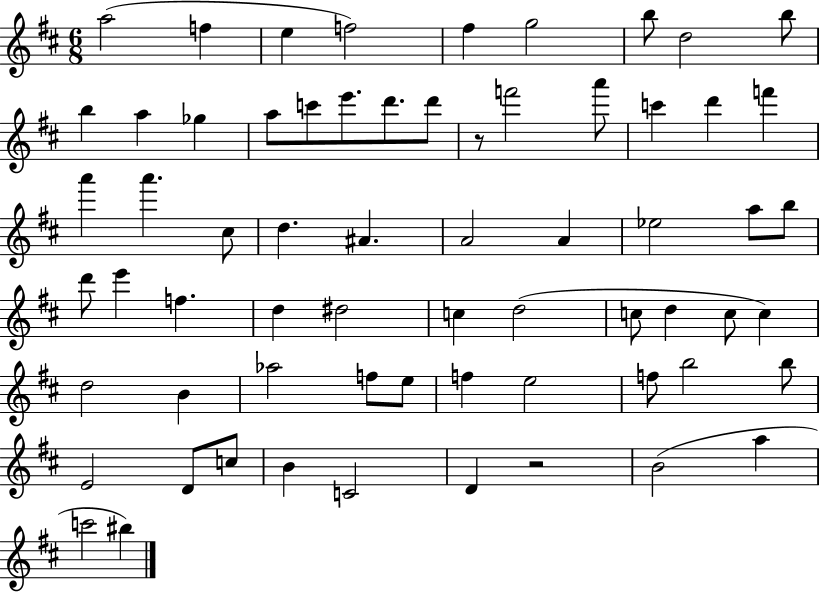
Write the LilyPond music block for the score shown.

{
  \clef treble
  \numericTimeSignature
  \time 6/8
  \key d \major
  a''2( f''4 | e''4 f''2) | fis''4 g''2 | b''8 d''2 b''8 | \break b''4 a''4 ges''4 | a''8 c'''8 e'''8. d'''8. d'''8 | r8 f'''2 a'''8 | c'''4 d'''4 f'''4 | \break a'''4 a'''4. cis''8 | d''4. ais'4. | a'2 a'4 | ees''2 a''8 b''8 | \break d'''8 e'''4 f''4. | d''4 dis''2 | c''4 d''2( | c''8 d''4 c''8 c''4) | \break d''2 b'4 | aes''2 f''8 e''8 | f''4 e''2 | f''8 b''2 b''8 | \break e'2 d'8 c''8 | b'4 c'2 | d'4 r2 | b'2( a''4 | \break c'''2 bis''4) | \bar "|."
}